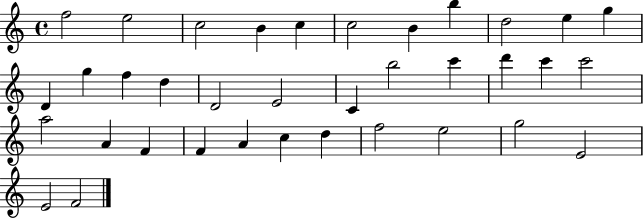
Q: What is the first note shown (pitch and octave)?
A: F5